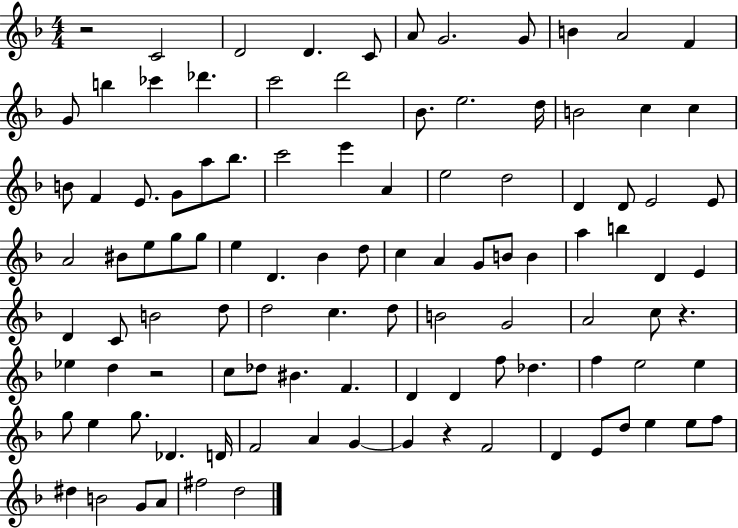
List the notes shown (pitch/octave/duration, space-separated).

R/h C4/h D4/h D4/q. C4/e A4/e G4/h. G4/e B4/q A4/h F4/q G4/e B5/q Cb6/q Db6/q. C6/h D6/h Bb4/e. E5/h. D5/s B4/h C5/q C5/q B4/e F4/q E4/e. G4/e A5/e Bb5/e. C6/h E6/q A4/q E5/h D5/h D4/q D4/e E4/h E4/e A4/h B#4/e E5/e G5/e G5/e E5/q D4/q. Bb4/q D5/e C5/q A4/q G4/e B4/e B4/q A5/q B5/q D4/q E4/q D4/q C4/e B4/h D5/e D5/h C5/q. D5/e B4/h G4/h A4/h C5/e R/q. Eb5/q D5/q R/h C5/e Db5/e B#4/q. F4/q. D4/q D4/q F5/e Db5/q. F5/q E5/h E5/q G5/e E5/q G5/e. Db4/q. D4/s F4/h A4/q G4/q G4/q R/q F4/h D4/q E4/e D5/e E5/q E5/e F5/e D#5/q B4/h G4/e A4/e F#5/h D5/h